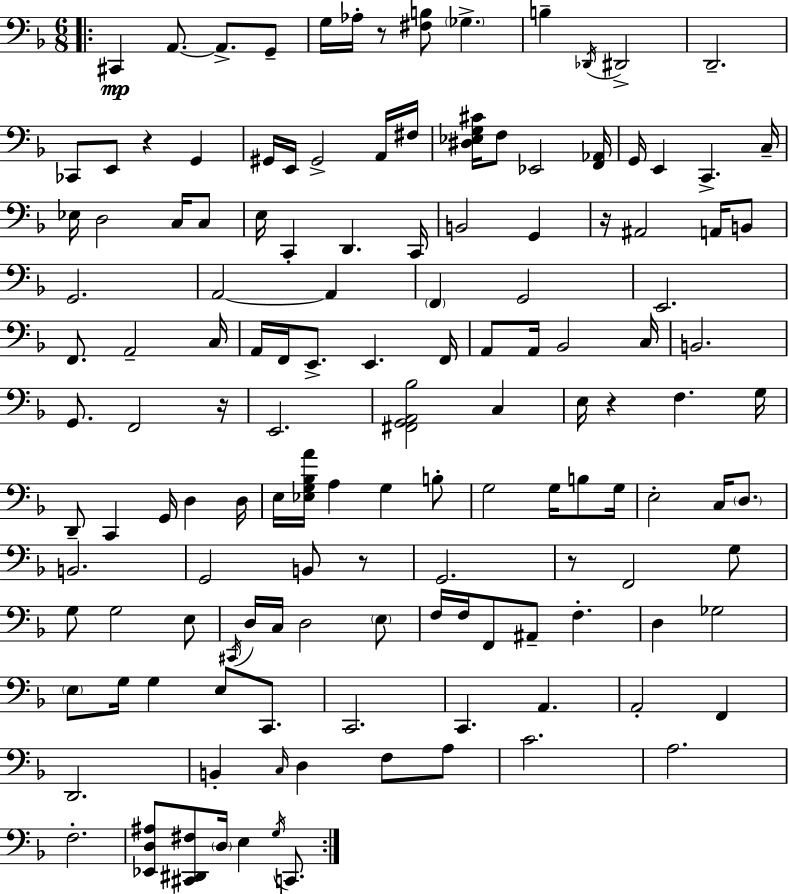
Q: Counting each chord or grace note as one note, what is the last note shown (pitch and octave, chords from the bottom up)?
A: C2